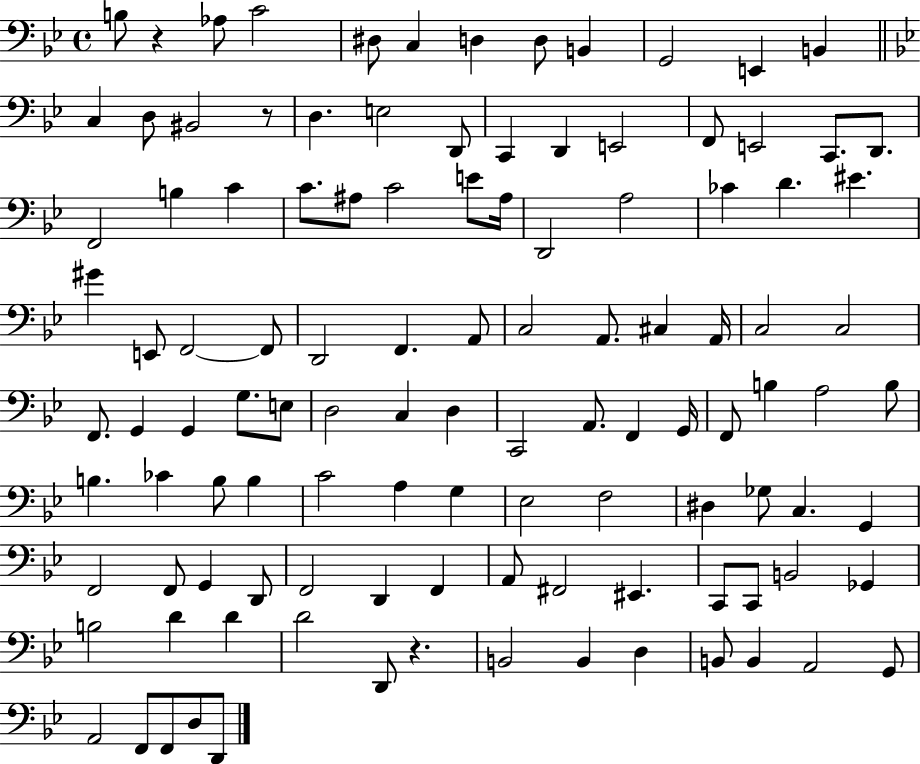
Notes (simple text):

B3/e R/q Ab3/e C4/h D#3/e C3/q D3/q D3/e B2/q G2/h E2/q B2/q C3/q D3/e B#2/h R/e D3/q. E3/h D2/e C2/q D2/q E2/h F2/e E2/h C2/e. D2/e. F2/h B3/q C4/q C4/e. A#3/e C4/h E4/e A#3/s D2/h A3/h Cb4/q D4/q. E#4/q. G#4/q E2/e F2/h F2/e D2/h F2/q. A2/e C3/h A2/e. C#3/q A2/s C3/h C3/h F2/e. G2/q G2/q G3/e. E3/e D3/h C3/q D3/q C2/h A2/e. F2/q G2/s F2/e B3/q A3/h B3/e B3/q. Cb4/q B3/e B3/q C4/h A3/q G3/q Eb3/h F3/h D#3/q Gb3/e C3/q. G2/q F2/h F2/e G2/q D2/e F2/h D2/q F2/q A2/e F#2/h E#2/q. C2/e C2/e B2/h Gb2/q B3/h D4/q D4/q D4/h D2/e R/q. B2/h B2/q D3/q B2/e B2/q A2/h G2/e A2/h F2/e F2/e D3/e D2/e